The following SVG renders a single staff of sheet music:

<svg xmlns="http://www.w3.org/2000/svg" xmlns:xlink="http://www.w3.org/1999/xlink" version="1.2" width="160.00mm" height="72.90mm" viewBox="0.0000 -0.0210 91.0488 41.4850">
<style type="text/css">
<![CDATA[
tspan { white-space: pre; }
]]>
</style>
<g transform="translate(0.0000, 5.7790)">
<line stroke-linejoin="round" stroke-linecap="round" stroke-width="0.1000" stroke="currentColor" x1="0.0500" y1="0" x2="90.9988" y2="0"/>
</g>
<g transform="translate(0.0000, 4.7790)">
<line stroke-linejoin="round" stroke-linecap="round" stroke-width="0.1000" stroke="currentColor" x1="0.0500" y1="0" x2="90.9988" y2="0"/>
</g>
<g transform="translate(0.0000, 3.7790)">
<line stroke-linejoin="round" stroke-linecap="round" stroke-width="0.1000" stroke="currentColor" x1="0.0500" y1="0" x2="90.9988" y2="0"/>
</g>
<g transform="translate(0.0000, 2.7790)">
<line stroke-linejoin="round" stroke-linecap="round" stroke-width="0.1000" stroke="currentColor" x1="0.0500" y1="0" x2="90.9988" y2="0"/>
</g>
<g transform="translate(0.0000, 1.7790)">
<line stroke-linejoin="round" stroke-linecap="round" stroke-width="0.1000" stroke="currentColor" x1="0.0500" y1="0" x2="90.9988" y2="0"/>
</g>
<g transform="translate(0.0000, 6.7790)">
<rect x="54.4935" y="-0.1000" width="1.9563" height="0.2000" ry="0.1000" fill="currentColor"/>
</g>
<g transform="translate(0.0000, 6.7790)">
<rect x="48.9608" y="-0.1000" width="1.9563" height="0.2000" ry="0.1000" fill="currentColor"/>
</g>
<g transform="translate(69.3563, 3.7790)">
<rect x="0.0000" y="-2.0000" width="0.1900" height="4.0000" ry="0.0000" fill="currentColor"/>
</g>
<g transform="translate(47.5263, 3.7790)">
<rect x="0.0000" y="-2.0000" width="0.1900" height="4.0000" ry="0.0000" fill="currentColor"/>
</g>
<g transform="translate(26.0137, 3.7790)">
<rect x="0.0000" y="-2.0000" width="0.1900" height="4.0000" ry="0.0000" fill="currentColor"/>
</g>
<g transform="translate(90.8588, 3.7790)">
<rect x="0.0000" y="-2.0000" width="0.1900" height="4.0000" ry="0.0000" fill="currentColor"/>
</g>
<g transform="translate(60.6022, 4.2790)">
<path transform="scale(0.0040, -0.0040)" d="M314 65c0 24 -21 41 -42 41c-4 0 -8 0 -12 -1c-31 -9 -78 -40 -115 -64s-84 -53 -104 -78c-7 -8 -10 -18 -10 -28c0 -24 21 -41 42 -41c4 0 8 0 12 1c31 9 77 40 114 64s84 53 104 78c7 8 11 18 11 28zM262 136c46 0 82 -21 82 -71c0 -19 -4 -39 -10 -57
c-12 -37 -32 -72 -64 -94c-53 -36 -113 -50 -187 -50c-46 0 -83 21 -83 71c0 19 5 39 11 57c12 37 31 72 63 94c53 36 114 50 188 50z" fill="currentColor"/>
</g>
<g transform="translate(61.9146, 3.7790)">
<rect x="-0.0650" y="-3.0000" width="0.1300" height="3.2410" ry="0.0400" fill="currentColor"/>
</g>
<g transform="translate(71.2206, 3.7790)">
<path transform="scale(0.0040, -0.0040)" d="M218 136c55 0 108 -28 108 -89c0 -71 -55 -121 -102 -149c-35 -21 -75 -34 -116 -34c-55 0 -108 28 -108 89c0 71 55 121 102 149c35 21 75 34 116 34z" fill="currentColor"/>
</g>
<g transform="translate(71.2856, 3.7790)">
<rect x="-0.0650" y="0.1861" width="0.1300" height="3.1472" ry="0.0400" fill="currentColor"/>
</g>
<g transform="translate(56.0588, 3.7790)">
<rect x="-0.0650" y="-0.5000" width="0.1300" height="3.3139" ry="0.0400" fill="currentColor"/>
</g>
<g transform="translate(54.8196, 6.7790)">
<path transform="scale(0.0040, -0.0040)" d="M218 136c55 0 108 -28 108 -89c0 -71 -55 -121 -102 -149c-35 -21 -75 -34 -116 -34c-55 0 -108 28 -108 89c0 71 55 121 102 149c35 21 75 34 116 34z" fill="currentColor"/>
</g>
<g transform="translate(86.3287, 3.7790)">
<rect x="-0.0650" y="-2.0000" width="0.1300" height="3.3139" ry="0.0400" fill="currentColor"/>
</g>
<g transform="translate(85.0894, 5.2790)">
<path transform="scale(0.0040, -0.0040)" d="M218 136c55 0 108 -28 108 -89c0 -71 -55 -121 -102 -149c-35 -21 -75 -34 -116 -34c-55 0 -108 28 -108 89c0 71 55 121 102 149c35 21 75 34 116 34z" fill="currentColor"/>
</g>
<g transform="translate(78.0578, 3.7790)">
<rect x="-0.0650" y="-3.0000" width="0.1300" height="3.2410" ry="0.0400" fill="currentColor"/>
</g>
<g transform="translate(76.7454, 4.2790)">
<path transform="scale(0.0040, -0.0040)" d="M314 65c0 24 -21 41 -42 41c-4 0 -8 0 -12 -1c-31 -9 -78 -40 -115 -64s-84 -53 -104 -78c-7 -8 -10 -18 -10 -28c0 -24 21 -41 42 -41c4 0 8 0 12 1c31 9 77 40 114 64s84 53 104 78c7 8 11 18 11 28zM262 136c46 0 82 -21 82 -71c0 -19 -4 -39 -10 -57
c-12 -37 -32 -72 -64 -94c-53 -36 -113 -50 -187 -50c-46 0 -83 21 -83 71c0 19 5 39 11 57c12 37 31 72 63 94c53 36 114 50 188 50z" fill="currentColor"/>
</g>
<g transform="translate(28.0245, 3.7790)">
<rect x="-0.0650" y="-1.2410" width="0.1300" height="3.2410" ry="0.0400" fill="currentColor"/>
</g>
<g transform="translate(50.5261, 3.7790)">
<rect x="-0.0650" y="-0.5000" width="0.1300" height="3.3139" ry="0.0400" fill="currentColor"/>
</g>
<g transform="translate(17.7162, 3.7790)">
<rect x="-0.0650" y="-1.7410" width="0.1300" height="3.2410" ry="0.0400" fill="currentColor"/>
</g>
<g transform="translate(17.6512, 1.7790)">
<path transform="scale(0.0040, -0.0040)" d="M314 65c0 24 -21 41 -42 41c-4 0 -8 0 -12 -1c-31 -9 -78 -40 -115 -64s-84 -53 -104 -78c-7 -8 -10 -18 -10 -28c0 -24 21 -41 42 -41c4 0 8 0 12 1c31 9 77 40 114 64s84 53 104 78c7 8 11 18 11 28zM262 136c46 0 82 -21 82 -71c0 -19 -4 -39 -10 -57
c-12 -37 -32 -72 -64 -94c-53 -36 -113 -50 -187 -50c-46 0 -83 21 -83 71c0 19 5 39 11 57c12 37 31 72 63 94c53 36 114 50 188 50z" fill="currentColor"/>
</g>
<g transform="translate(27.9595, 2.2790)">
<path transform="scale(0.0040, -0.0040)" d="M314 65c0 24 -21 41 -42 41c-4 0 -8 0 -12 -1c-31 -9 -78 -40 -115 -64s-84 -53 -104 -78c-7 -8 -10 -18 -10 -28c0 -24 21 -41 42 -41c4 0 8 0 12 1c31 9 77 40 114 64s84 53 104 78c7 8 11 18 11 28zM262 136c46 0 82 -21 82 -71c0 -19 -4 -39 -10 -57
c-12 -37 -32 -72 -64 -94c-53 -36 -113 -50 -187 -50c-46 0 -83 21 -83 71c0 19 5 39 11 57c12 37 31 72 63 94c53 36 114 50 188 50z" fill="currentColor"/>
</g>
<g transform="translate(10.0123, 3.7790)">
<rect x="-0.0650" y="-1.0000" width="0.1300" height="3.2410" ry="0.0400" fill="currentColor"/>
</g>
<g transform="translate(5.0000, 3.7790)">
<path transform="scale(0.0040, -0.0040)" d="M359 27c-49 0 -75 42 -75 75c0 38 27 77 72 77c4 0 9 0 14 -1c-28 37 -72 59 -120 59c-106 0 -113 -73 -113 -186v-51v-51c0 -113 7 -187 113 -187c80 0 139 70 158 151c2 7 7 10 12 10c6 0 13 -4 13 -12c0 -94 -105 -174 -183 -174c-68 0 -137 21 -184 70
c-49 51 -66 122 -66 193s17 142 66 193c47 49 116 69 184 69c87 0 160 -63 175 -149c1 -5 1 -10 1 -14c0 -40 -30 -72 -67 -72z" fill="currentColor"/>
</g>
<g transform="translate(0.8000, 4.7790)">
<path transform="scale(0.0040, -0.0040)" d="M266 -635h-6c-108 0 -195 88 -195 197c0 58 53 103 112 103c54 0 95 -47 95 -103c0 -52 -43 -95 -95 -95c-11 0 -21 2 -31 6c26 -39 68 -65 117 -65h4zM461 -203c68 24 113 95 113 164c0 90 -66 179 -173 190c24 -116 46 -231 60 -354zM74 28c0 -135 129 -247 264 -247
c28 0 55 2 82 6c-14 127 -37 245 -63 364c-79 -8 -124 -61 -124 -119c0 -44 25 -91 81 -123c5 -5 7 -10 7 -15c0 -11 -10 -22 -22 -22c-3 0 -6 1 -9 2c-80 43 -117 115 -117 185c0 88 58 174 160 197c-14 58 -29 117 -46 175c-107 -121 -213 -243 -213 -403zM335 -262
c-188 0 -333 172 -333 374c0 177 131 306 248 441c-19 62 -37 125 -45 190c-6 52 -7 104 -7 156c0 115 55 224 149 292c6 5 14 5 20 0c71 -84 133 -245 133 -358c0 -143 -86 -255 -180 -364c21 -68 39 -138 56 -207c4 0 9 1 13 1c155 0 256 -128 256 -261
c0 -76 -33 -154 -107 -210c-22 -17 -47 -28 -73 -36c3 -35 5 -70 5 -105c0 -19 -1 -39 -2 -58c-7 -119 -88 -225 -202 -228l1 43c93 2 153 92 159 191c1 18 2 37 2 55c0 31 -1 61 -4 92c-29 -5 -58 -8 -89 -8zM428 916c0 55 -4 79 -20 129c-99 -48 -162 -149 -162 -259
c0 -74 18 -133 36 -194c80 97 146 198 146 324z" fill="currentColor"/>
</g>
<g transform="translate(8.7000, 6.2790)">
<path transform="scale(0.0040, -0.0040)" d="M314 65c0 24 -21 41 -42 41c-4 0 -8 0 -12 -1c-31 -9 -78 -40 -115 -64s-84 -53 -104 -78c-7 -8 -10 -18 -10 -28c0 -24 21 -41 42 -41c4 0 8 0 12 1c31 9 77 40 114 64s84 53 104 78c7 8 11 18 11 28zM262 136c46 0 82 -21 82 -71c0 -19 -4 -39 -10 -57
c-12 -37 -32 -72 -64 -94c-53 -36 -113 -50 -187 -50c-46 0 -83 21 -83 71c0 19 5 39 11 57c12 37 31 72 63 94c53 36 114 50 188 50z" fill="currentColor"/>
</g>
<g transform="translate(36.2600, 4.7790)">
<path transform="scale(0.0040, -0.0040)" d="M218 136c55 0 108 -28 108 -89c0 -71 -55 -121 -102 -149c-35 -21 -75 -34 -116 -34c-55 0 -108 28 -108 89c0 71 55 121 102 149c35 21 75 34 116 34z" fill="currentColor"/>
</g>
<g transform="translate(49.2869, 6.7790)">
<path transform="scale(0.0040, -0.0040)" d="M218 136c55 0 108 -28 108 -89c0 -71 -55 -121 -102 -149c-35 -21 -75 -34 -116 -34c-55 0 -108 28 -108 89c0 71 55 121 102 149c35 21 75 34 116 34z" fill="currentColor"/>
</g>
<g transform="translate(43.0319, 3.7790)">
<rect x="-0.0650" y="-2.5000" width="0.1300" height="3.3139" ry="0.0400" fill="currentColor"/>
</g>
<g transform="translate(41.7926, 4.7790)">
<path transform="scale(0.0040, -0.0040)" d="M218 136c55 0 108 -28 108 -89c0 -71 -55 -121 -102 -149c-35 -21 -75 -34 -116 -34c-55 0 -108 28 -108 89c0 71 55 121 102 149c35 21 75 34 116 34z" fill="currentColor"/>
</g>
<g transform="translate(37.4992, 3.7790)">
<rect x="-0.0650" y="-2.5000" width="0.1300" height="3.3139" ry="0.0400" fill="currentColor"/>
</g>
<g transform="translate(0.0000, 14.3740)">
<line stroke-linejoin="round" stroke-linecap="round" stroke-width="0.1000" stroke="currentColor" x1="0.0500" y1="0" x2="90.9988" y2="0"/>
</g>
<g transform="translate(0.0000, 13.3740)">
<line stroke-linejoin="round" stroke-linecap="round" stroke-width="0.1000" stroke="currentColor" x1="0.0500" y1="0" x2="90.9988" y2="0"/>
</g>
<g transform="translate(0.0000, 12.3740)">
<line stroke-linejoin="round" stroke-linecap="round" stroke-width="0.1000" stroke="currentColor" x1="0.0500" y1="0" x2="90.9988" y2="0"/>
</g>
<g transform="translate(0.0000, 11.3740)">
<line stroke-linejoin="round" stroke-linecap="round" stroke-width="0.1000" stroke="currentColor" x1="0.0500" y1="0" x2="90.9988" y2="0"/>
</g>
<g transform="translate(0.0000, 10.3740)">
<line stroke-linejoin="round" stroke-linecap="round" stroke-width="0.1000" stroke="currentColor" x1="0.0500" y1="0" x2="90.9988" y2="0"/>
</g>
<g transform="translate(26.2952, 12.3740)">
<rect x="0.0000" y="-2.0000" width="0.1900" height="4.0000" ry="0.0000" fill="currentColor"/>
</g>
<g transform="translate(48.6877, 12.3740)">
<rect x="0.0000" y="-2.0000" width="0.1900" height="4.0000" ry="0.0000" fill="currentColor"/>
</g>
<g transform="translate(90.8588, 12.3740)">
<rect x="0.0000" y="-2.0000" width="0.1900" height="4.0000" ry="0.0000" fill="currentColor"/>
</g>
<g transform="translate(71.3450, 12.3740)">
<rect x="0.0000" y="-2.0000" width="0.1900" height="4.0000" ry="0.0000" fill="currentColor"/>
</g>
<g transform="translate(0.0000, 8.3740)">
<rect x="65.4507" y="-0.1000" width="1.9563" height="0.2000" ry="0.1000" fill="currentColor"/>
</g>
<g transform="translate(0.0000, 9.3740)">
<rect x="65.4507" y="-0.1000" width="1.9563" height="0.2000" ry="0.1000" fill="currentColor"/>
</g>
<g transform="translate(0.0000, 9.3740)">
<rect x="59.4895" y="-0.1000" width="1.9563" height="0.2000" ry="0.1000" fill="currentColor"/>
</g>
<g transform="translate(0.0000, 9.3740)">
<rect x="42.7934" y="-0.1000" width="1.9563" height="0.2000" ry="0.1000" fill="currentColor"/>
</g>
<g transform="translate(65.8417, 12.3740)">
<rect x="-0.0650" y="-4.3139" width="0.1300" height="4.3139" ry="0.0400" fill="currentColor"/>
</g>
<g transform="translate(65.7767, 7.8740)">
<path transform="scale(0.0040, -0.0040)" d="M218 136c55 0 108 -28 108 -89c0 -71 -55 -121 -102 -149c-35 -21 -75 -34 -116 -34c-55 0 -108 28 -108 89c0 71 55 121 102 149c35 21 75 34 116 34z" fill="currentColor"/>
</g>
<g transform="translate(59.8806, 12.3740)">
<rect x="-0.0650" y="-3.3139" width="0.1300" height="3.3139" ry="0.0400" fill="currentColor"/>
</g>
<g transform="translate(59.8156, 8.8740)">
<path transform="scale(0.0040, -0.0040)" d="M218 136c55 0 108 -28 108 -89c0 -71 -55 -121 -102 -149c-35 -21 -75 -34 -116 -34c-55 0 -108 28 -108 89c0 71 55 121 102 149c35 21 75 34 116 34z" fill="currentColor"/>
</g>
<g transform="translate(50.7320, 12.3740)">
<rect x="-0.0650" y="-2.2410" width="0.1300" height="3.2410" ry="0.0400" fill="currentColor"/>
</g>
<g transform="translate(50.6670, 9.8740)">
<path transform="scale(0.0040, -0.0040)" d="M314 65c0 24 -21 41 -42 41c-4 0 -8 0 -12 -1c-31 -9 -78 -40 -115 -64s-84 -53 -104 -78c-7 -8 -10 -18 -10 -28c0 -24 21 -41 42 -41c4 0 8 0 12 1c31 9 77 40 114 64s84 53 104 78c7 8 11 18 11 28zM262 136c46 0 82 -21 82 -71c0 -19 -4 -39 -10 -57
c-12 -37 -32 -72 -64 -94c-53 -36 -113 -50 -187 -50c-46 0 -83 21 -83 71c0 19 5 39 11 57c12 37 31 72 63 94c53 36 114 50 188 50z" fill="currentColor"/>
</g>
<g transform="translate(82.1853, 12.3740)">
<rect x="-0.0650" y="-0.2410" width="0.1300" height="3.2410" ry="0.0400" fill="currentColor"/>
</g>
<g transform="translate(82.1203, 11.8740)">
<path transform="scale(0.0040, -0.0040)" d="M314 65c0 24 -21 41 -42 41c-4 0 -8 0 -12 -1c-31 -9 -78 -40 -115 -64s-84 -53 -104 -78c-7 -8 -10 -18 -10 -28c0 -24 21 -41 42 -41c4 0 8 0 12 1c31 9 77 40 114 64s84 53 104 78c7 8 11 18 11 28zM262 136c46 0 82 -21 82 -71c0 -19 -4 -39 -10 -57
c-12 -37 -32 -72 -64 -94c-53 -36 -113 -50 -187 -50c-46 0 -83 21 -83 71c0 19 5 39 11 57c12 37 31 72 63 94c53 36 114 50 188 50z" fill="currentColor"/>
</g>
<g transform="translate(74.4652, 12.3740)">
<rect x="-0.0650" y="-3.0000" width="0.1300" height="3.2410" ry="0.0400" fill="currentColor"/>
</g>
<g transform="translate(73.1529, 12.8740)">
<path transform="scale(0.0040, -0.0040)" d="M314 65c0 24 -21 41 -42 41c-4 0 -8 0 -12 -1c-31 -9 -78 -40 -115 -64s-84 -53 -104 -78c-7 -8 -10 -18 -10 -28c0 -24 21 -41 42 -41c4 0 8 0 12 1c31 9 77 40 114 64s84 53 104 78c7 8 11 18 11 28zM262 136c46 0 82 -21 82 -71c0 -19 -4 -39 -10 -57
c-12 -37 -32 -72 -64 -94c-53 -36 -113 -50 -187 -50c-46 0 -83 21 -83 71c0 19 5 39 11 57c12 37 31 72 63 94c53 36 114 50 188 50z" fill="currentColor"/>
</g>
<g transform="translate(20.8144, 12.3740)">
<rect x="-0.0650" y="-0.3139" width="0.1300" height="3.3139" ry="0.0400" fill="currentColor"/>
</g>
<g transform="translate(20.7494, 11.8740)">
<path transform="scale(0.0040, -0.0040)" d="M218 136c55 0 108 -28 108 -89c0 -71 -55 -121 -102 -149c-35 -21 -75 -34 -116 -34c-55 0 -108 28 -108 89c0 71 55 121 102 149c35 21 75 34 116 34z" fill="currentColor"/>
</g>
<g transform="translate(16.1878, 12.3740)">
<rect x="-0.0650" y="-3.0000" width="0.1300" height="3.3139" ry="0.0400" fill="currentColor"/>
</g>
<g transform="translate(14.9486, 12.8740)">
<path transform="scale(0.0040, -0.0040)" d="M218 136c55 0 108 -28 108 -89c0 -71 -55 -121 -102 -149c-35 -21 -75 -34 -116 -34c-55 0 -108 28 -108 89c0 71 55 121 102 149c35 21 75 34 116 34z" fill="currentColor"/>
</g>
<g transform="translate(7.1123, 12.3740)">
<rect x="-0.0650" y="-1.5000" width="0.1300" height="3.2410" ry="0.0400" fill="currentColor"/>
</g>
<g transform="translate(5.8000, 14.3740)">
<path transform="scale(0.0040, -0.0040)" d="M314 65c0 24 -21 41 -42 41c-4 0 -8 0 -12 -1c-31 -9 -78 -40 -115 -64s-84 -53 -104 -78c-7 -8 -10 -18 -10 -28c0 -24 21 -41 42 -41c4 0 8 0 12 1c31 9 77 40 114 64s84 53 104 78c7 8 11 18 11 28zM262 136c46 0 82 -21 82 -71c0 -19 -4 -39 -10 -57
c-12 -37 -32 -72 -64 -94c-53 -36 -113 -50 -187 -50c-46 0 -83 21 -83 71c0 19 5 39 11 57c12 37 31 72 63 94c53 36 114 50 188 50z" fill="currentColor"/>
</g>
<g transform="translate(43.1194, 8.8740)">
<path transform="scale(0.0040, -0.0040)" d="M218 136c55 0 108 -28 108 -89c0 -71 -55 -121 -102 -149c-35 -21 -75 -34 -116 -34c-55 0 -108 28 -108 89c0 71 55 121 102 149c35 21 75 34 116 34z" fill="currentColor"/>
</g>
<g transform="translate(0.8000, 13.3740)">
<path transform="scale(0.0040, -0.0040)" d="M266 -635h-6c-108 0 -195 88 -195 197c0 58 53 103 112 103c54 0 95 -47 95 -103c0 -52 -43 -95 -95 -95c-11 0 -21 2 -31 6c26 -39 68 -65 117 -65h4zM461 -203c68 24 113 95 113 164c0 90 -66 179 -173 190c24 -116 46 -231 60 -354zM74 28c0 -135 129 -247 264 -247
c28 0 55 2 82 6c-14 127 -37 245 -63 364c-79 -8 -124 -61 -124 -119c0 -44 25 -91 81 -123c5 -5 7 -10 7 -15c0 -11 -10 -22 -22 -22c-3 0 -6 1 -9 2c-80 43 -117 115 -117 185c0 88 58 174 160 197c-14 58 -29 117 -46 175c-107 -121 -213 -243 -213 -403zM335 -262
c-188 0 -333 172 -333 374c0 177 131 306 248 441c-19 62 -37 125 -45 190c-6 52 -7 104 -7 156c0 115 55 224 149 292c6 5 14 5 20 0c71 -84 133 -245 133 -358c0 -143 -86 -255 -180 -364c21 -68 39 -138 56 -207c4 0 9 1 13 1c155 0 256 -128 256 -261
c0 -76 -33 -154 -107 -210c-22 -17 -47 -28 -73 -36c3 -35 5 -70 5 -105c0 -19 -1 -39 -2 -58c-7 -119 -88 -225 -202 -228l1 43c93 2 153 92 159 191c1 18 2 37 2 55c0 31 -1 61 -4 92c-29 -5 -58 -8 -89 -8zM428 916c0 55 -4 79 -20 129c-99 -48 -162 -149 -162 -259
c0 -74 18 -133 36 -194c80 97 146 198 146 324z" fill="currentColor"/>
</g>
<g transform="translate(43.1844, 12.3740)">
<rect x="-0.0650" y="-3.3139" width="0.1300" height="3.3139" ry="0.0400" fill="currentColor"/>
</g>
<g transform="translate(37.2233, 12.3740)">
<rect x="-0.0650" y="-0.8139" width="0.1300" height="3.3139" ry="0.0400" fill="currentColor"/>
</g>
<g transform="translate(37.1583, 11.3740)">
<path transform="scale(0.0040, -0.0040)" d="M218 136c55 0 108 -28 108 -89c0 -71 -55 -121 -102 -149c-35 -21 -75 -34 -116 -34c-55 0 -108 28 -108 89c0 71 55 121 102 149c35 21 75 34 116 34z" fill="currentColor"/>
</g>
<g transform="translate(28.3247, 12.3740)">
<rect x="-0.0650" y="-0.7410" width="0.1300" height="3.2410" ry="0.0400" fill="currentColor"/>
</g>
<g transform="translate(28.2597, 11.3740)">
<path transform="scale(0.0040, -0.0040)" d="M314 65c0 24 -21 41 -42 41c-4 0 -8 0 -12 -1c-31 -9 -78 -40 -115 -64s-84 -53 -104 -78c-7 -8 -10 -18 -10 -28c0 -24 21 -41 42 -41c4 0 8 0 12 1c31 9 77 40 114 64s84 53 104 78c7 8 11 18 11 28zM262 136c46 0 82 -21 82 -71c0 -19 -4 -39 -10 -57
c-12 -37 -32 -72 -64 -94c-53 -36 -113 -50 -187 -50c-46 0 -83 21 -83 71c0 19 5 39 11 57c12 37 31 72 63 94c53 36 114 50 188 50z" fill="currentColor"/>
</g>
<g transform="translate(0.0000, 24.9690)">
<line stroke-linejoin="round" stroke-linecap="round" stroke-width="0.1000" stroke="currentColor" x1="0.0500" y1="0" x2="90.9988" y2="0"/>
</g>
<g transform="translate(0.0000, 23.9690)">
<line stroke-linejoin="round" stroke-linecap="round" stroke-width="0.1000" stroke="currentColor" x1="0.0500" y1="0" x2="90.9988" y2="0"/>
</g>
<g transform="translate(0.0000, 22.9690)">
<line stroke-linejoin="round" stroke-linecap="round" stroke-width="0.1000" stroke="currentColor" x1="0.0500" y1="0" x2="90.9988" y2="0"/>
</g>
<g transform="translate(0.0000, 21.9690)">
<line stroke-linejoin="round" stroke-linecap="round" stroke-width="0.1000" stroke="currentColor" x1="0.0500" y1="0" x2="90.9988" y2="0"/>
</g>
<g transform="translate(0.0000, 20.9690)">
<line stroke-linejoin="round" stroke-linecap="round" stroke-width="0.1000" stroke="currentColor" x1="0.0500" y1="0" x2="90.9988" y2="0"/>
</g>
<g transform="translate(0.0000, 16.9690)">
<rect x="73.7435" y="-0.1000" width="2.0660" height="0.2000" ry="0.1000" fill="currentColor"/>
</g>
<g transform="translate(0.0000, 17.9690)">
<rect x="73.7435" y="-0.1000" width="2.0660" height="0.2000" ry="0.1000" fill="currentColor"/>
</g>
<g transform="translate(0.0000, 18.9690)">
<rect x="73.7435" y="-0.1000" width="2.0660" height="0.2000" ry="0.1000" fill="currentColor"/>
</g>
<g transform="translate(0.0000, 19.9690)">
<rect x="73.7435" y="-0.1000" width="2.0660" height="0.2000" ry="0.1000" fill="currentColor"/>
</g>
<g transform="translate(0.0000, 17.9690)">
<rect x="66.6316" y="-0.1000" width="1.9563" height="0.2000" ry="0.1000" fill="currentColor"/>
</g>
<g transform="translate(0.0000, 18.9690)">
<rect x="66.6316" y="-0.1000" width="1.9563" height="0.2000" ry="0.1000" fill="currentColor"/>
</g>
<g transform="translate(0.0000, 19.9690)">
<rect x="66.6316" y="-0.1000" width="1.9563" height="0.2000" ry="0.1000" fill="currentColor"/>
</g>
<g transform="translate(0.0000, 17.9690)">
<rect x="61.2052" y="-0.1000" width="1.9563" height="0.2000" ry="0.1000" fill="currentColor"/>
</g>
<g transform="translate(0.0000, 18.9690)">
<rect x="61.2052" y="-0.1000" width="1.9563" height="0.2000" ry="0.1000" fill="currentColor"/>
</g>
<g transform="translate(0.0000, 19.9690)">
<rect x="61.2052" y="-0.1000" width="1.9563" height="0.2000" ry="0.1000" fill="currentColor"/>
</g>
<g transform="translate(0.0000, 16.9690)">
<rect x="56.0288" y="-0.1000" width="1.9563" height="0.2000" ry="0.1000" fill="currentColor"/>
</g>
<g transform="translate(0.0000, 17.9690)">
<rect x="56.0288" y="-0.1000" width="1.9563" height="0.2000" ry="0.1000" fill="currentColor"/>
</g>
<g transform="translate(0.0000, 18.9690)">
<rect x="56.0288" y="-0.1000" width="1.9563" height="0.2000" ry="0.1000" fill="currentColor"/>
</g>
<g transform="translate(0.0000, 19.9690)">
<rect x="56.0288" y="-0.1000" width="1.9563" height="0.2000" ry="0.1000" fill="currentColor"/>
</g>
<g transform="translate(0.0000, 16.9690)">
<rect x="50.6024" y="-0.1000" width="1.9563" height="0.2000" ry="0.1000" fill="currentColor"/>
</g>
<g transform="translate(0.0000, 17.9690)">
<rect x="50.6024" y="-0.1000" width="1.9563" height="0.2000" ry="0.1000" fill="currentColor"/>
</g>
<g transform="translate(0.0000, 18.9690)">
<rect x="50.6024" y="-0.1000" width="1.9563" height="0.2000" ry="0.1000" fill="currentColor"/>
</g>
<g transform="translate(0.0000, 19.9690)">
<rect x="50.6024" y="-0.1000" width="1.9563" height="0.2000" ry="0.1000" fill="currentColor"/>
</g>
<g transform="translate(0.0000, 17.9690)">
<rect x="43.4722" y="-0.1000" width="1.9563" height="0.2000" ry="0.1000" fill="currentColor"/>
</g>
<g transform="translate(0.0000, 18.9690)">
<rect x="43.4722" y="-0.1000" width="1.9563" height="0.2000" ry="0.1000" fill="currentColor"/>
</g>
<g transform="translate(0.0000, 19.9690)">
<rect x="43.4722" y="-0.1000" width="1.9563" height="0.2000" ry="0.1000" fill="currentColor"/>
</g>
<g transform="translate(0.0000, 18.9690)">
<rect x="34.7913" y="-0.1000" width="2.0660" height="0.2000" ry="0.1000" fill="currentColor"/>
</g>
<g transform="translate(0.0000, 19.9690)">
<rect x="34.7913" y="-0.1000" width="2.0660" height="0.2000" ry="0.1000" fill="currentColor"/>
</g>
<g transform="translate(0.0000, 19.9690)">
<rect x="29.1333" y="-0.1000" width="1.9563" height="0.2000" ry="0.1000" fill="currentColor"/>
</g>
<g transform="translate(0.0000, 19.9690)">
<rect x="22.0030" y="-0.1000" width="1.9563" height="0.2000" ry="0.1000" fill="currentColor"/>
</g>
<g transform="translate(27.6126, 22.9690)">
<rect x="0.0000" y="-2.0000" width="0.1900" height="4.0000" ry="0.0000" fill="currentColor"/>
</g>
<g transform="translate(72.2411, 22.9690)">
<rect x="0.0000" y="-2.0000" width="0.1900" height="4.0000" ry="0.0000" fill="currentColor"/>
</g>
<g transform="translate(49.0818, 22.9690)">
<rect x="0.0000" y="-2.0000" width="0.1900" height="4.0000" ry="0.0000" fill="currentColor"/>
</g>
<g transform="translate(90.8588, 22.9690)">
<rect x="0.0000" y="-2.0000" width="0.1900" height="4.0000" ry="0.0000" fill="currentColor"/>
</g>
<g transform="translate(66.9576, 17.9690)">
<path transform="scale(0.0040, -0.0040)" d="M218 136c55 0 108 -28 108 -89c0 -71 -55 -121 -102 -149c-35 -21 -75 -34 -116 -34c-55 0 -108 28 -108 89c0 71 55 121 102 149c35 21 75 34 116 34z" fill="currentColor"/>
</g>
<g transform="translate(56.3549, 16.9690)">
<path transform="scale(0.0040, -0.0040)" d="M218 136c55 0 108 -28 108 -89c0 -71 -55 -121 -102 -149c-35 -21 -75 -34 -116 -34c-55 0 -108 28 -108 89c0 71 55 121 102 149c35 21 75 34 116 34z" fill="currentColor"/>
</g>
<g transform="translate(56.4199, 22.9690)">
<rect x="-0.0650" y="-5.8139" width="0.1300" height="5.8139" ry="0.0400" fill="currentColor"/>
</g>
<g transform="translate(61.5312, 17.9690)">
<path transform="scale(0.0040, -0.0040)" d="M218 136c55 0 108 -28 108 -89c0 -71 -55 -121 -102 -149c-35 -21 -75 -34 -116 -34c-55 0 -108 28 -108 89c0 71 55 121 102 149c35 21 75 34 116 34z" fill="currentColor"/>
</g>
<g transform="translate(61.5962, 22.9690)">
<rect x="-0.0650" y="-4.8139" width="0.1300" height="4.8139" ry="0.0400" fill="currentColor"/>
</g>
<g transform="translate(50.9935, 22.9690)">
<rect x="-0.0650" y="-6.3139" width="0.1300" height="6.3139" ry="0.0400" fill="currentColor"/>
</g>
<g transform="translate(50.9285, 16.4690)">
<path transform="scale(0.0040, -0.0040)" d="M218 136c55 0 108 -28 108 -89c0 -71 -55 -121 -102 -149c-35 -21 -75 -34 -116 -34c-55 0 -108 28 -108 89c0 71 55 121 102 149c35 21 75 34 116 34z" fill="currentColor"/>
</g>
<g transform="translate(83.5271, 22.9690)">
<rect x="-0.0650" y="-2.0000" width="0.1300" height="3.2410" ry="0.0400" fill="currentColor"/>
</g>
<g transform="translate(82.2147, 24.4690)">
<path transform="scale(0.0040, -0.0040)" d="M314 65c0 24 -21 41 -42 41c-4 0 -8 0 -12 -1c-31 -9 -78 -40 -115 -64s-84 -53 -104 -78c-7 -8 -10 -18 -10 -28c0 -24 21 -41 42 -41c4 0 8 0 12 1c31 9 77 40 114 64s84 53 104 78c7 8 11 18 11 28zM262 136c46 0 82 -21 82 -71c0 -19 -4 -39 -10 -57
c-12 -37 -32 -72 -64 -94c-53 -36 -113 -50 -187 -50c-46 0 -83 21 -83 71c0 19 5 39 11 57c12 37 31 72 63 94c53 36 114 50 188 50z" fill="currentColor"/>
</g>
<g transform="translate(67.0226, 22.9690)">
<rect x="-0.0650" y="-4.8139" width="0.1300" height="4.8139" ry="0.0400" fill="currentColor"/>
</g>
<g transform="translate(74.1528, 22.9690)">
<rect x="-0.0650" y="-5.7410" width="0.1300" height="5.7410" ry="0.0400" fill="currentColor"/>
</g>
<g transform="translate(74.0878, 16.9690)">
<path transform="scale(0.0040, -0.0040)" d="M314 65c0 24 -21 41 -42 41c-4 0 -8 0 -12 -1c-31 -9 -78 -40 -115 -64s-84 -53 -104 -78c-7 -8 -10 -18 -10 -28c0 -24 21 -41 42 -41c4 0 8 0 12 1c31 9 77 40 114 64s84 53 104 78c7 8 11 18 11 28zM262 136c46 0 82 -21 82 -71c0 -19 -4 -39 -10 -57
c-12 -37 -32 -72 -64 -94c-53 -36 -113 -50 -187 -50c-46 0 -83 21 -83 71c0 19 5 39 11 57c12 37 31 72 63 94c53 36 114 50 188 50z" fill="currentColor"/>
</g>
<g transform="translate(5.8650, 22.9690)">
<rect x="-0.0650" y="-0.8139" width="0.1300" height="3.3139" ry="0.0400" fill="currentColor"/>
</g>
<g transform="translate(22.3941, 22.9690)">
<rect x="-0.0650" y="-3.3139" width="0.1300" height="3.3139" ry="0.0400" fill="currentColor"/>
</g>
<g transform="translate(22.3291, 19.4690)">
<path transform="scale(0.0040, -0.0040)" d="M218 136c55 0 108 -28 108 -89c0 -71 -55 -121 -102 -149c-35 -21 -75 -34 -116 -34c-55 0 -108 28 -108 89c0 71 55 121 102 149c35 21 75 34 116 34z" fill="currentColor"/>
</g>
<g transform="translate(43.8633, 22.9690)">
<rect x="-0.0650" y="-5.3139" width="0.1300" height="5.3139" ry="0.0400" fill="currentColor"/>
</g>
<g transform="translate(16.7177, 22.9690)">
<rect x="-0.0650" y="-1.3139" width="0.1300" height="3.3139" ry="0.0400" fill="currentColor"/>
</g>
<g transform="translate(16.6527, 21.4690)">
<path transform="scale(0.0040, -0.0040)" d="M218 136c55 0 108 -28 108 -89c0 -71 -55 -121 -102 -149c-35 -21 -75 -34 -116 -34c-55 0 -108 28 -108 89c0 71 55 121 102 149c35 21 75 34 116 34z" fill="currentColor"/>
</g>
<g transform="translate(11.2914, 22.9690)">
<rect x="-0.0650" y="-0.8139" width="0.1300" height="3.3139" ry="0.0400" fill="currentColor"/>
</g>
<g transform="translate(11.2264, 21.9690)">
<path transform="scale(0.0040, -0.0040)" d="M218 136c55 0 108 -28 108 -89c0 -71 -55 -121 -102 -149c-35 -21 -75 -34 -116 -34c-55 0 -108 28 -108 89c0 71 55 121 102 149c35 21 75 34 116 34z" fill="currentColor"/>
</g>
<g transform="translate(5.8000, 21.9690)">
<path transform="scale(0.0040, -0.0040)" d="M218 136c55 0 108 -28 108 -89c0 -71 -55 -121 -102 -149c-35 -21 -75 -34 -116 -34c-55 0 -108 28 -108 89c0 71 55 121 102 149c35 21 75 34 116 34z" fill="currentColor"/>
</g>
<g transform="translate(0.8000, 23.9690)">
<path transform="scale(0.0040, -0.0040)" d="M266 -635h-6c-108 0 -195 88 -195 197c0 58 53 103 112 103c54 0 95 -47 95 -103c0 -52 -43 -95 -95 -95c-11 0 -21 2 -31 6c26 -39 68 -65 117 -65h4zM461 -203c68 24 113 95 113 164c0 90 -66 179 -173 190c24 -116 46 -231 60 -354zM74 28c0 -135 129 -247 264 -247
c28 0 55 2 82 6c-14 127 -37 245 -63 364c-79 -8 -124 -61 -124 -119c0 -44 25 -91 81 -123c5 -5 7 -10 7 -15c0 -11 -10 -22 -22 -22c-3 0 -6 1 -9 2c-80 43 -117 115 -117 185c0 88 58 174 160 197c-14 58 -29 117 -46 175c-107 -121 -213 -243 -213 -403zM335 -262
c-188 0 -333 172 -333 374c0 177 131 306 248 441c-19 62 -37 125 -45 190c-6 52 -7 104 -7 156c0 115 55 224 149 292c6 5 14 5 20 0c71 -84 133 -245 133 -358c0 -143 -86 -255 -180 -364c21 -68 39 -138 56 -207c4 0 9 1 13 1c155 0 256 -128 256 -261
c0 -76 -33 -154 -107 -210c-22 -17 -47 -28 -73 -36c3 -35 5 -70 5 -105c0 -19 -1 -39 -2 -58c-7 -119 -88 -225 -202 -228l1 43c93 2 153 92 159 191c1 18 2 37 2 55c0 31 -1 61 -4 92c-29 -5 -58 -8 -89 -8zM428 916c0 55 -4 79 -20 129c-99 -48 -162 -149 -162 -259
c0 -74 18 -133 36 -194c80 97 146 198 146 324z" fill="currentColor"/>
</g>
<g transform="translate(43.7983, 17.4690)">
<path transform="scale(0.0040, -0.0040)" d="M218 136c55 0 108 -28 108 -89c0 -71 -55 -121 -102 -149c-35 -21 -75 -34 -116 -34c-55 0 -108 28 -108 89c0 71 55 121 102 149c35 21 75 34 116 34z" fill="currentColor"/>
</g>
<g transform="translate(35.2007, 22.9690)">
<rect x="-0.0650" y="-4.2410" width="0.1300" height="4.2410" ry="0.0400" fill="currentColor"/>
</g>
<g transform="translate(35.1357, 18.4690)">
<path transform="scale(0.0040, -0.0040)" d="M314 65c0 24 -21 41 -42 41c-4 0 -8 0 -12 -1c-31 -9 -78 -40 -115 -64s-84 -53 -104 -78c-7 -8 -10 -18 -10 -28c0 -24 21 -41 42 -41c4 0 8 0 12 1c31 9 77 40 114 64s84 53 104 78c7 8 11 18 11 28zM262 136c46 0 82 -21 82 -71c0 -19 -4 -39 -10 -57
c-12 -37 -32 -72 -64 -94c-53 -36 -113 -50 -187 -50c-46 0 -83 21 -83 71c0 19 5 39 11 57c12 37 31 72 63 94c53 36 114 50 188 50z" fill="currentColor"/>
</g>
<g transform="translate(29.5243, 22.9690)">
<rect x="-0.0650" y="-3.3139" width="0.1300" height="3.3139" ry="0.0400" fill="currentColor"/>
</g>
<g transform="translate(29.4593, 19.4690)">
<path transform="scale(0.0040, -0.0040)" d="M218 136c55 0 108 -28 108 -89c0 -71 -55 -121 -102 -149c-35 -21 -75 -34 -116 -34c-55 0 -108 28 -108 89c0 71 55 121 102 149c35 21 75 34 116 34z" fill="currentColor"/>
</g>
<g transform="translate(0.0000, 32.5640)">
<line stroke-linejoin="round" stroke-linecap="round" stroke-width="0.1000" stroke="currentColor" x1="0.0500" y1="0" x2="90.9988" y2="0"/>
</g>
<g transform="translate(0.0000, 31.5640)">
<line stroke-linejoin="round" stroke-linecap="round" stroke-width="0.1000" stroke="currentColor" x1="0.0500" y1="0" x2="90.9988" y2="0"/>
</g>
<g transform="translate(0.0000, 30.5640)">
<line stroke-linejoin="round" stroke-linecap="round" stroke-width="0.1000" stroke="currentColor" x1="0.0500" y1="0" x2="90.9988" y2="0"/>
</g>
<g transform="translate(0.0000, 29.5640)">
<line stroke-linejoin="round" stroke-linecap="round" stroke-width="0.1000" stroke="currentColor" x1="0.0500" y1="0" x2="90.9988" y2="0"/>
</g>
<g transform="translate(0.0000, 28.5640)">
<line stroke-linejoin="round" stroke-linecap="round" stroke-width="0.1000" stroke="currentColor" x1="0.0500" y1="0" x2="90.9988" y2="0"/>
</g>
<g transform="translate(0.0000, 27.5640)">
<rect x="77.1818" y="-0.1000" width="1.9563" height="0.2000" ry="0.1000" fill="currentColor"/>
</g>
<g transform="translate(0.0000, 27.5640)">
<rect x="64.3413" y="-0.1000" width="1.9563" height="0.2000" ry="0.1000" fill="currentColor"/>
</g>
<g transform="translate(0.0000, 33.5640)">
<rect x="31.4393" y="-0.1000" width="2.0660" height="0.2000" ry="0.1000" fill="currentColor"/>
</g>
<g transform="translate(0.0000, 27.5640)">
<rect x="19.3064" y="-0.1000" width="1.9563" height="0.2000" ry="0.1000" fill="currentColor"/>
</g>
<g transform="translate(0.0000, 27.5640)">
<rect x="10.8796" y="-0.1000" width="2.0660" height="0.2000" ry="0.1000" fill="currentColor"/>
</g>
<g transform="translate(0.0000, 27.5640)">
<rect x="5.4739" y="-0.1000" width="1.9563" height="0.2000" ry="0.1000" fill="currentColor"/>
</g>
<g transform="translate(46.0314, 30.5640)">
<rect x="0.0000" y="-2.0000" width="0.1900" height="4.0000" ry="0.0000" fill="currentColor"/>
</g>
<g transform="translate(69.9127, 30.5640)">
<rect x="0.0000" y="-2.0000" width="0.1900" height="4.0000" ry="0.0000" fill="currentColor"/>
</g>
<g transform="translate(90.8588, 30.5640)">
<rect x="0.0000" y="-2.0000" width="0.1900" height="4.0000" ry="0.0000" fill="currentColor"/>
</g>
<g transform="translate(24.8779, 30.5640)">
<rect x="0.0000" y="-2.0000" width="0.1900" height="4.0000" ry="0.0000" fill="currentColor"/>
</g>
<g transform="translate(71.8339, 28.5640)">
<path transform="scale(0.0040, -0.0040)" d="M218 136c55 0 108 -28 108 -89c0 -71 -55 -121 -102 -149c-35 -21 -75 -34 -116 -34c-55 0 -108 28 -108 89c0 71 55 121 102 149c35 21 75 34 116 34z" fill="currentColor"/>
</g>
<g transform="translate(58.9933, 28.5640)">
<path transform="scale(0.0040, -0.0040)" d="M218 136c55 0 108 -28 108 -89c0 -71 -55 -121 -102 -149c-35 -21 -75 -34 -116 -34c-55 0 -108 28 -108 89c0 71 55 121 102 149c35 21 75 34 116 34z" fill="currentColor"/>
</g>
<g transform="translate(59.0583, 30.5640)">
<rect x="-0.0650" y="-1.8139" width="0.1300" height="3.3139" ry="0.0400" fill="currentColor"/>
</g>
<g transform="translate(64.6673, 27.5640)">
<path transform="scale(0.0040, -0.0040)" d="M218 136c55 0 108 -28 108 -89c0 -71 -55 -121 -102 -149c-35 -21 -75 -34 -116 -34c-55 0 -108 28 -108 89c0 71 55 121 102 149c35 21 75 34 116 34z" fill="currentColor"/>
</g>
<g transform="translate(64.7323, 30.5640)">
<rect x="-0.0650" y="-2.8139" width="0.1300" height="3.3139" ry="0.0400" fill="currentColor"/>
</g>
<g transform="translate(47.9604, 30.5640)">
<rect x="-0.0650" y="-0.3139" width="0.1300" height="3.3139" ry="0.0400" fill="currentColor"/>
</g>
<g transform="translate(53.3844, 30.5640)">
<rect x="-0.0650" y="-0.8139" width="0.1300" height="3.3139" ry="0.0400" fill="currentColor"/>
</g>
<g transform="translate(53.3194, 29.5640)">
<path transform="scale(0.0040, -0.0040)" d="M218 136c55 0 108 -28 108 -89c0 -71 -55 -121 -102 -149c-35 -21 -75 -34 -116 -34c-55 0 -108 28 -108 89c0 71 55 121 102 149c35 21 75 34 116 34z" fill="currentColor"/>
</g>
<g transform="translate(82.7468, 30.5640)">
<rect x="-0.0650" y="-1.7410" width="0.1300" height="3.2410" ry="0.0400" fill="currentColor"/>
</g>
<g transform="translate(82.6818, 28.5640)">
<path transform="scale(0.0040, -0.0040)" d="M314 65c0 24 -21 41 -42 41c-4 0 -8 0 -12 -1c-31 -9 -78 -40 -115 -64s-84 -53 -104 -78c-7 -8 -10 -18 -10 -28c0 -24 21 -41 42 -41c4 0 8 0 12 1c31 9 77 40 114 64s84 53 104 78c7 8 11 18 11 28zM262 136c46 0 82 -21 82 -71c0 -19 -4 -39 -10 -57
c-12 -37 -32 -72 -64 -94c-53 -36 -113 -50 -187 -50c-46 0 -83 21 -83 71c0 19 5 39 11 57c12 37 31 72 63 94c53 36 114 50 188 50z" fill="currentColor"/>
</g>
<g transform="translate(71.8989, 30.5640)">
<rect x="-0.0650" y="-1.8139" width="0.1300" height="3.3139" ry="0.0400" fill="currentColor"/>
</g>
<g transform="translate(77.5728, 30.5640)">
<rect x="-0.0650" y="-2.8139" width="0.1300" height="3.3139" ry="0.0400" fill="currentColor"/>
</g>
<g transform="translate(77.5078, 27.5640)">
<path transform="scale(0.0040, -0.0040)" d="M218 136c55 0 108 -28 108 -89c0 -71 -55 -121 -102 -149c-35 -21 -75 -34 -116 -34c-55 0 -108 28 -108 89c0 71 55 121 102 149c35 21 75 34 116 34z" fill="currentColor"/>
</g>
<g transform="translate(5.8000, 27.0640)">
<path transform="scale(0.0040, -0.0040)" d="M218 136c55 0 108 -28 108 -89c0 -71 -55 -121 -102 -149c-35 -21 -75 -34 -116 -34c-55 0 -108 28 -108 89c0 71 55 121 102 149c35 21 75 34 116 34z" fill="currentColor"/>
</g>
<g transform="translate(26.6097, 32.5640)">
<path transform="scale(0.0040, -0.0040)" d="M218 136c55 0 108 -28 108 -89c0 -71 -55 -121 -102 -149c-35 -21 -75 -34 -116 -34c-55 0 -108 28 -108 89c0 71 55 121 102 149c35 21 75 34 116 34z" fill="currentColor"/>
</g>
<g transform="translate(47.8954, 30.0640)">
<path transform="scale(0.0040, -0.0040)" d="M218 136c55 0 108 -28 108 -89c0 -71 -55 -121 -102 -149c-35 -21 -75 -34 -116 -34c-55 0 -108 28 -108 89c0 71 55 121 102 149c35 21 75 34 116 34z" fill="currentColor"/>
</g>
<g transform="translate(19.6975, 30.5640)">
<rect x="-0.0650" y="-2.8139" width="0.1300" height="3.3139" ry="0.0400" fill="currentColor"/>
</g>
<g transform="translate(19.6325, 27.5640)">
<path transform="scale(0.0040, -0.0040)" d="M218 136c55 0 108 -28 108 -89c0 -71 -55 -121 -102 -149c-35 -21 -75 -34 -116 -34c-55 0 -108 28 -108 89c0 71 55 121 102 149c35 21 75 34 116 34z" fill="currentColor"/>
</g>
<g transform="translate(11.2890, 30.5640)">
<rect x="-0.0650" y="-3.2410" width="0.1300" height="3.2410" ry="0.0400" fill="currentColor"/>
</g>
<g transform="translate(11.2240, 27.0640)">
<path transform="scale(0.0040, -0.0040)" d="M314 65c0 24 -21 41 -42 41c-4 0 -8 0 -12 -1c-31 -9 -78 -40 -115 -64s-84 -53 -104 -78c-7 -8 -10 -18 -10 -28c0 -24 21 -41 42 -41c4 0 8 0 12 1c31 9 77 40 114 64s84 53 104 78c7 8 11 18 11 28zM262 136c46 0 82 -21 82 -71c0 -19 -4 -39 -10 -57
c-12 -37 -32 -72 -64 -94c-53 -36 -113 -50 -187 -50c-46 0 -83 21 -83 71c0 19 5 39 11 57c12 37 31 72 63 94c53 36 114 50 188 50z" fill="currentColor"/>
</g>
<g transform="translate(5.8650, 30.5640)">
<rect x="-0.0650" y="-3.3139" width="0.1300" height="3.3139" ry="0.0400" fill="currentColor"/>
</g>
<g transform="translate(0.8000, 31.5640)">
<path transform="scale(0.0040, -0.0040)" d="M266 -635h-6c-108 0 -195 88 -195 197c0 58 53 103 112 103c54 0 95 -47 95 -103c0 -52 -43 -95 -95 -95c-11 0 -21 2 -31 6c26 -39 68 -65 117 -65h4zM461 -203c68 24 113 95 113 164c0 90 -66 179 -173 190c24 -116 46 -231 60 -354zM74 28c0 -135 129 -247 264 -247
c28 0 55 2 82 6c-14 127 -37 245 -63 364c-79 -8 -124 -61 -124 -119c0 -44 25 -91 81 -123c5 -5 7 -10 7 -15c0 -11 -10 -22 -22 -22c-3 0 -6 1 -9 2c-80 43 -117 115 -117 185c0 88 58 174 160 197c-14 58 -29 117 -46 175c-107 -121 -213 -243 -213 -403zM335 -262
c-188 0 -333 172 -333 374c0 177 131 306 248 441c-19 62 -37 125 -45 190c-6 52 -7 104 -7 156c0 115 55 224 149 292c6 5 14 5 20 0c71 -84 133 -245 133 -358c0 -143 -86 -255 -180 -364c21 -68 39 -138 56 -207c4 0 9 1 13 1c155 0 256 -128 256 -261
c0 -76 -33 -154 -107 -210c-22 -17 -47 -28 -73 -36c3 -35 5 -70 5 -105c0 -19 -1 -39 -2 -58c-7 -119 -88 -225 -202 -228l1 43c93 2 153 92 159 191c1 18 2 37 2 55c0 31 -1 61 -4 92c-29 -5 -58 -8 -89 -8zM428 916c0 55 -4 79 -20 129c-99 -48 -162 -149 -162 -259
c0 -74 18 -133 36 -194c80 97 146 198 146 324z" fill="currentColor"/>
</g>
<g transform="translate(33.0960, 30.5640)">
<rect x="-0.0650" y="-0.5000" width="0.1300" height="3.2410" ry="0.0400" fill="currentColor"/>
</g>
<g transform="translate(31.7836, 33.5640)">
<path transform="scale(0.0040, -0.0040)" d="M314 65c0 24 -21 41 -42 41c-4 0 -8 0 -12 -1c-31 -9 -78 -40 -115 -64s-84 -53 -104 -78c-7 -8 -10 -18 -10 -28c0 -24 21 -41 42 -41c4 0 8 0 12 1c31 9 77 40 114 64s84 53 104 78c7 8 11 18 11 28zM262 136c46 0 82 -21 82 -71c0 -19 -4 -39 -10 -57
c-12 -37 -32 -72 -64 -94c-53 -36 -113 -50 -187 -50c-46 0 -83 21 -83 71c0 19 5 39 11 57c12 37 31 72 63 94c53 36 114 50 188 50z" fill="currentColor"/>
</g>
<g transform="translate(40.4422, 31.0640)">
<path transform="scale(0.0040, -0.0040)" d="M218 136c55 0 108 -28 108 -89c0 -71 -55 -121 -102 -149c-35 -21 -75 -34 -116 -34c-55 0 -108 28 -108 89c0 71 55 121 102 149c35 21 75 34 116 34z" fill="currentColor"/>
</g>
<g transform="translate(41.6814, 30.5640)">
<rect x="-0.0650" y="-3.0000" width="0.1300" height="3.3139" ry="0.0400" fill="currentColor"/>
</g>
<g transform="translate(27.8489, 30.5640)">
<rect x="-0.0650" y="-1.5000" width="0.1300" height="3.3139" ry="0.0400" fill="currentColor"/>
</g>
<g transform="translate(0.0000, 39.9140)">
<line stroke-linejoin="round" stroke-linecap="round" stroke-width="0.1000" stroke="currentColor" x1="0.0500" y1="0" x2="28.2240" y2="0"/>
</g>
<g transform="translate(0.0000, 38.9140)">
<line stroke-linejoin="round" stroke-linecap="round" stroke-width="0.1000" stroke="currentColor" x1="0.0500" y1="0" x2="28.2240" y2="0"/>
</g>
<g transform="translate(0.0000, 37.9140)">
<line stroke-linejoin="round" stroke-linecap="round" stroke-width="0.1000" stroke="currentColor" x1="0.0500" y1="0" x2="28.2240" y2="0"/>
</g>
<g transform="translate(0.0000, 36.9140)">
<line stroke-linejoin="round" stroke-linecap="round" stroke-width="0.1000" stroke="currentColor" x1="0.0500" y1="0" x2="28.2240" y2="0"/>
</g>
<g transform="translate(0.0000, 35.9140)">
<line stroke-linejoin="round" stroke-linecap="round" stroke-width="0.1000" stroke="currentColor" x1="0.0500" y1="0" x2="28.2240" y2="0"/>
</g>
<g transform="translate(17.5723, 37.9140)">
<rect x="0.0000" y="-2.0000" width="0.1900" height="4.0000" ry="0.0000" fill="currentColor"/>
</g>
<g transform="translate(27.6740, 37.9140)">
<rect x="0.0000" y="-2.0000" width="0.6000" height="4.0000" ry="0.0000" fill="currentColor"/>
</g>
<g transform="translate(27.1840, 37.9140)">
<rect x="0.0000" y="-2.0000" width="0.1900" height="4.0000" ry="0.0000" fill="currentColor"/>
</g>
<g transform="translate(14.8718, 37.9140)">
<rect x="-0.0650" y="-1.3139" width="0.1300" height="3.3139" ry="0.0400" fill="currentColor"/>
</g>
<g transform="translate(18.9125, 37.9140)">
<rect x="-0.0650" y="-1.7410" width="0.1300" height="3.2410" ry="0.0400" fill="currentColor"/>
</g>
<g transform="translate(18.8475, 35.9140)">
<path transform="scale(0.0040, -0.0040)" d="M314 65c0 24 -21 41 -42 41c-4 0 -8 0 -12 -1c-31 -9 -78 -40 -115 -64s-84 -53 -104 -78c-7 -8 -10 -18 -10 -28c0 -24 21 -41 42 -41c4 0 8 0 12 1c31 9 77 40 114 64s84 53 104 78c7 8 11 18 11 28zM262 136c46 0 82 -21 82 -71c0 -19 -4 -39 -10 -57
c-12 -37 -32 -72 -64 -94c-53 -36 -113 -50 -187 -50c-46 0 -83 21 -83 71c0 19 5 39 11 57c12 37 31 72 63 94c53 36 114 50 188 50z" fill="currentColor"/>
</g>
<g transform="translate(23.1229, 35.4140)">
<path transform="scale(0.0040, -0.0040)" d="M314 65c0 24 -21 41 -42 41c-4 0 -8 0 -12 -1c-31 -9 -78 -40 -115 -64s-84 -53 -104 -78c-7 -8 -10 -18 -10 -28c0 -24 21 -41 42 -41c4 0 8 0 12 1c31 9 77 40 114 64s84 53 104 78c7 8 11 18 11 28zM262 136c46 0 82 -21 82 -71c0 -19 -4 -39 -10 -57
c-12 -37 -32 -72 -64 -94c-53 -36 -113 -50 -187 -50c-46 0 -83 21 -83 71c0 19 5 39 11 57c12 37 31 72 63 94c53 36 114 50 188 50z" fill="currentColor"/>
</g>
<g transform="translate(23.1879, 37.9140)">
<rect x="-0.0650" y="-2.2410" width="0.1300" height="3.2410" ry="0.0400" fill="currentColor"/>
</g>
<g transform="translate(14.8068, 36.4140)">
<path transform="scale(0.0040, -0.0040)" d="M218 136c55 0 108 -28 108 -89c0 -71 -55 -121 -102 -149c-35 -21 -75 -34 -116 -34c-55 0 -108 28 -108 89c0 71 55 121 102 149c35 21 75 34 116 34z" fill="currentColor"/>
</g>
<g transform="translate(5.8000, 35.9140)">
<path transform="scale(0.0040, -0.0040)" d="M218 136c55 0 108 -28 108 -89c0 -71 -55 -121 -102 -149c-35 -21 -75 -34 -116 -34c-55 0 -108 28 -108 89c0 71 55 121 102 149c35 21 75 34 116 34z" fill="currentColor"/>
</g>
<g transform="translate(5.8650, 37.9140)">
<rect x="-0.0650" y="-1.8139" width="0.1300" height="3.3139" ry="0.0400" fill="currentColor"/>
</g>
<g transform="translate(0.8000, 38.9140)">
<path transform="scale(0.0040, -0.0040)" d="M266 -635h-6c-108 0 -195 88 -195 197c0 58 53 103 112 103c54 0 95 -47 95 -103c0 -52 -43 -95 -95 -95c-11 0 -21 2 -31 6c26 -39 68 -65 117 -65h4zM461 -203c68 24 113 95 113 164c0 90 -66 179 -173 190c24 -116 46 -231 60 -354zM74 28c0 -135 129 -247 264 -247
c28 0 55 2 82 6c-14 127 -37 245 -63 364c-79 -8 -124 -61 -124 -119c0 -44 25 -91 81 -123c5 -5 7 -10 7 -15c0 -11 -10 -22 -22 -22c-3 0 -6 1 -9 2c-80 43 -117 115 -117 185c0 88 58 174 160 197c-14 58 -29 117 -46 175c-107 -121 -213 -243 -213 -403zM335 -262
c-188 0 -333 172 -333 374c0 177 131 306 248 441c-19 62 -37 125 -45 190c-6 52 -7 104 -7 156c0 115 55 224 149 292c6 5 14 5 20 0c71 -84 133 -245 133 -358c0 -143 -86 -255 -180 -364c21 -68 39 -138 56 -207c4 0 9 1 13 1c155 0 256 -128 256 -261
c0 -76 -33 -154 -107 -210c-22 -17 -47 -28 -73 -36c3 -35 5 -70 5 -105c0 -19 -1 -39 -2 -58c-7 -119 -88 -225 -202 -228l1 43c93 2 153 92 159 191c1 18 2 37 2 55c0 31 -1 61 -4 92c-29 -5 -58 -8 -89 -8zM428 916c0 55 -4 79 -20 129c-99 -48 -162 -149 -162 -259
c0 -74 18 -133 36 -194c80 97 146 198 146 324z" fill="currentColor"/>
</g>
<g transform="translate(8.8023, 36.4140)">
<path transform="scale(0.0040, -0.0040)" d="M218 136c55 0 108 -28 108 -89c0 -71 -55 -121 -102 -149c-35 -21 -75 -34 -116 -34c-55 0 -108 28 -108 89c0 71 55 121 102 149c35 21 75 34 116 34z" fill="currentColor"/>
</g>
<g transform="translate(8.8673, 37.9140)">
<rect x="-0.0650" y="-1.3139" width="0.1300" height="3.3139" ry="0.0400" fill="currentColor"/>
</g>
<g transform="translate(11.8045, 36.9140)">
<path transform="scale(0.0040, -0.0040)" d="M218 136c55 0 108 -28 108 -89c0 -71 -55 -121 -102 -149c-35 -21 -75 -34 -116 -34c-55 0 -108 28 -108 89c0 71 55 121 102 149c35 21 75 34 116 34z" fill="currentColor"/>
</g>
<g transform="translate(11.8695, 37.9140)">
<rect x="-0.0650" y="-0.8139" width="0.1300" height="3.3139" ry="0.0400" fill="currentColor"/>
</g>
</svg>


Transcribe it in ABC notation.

X:1
T:
M:C
L:1/8
K:C
D4 f4 | e4 G2 G2 | C2 C2 A4 | B2 A4 F2 |
E4 A2 c2 | d4 d2 b2 | g4 b2 d'2 | A4 c4 |
d2 d2 e2 b2 | b2 d'4 f'2 | a'2 g'2 e'2 e'2 | g'4 F4 |
b2 b4 a2 | E2 C4 A2 | c2 d2 f2 a2 | f2 a2 f4 |
f2 e2 d2 e2 | f4 g4 |]